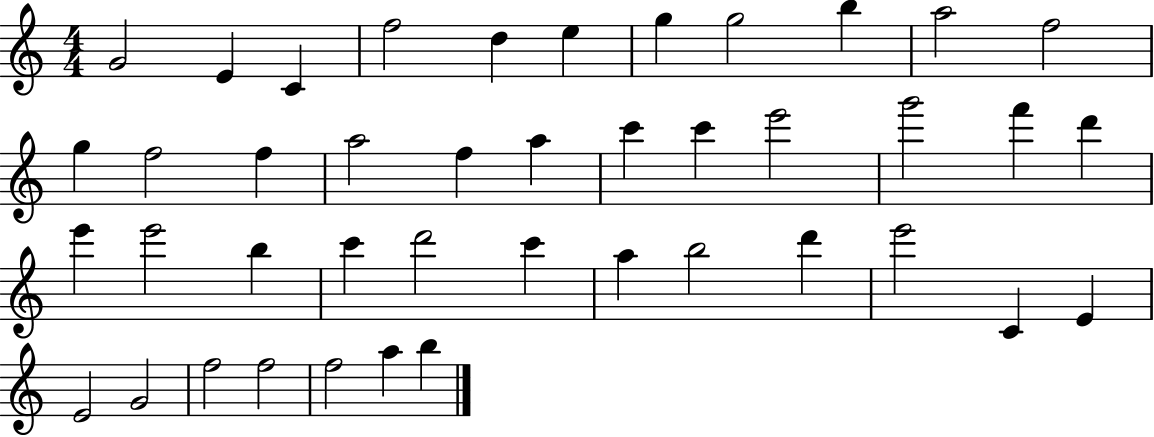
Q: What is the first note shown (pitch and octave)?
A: G4